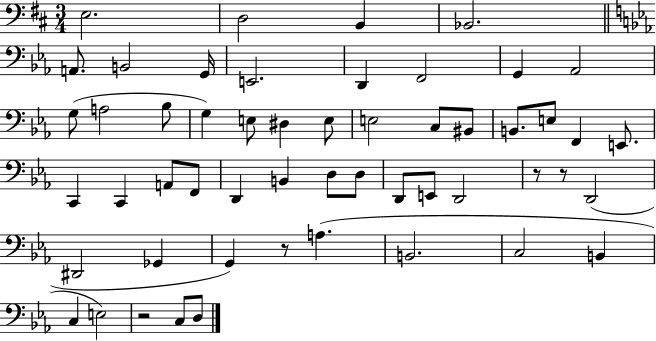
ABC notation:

X:1
T:
M:3/4
L:1/8
K:D clef=bass
E,6 | D,4 B,,2 | _B,,6 ||
K:Cm clef=bass
=A,,3/2 =B,,4 G,,/2 | =E,,6 | D,,2 F,,4 | G,,2 A,,4 |
(G, =A,4 B, | G,2) =E, ^D,2 =E, | =E,4 C, ^B,, | =B,,3/2 =E, F,,2 =E,,3/2 |
C,,2 C,,2 =A,, F,, | D,,2 =B,,2 D, D, | D,, =E,, D,,4 | z z (D,,4 |
^D,,4 _G,,2 | G,,2) z (=A,3 | =B,,6 | C,4 =B,,2 |
C,2 =E,4) | z4 C, D, |]